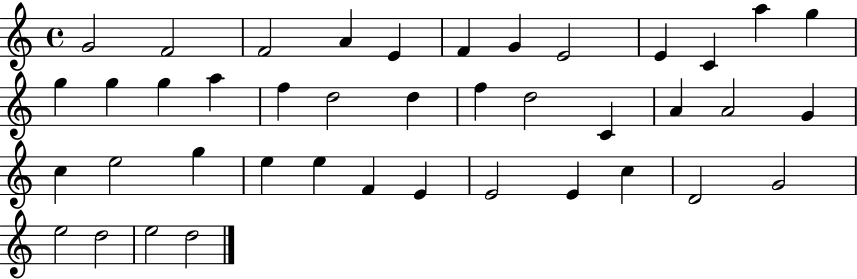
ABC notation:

X:1
T:
M:C
L:1/8
K:C
G4 F4 | F4 A2 E2 | F2 G2 E4 | E2 C2 a2 g2 |
g2 g2 g2 a2 | f2 d4 d2 | f2 d4 C2 | A2 A4 G2 |
c2 e4 g2 | e2 e2 F2 E2 | E4 E2 c2 | D4 G4 |
e4 d4 | e4 d4 |]